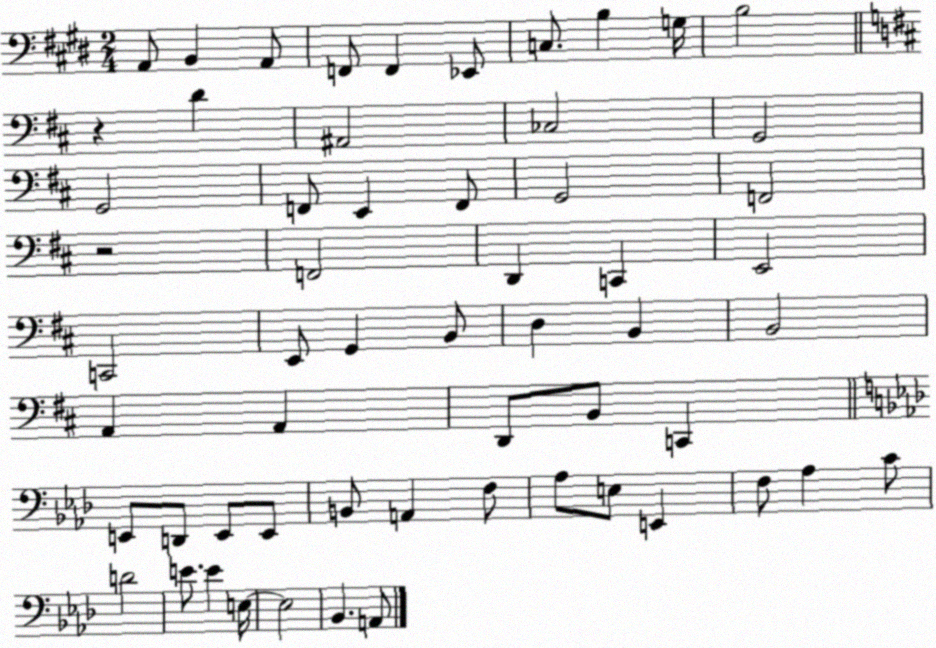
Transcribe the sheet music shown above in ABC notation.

X:1
T:
M:2/4
L:1/8
K:E clef=bass
A,, B,,2 A,, | =F,, =F,,2 _E,, | =C,3/2 B,2 =G,/2 | B,4 ||
K:D clef=bass
z2 D2 | ^A,,4 | _C,4 | G,,4 |
G,,4 | =F,, E,,2 =F,, | G,,4 | =F,,4 |
z4 | =F,,4 | D,,2 =C,,2 | E,,4 |
=C,,4 | E,, G,,2 B,, | D,2 B,,2 | B,,4 |
A,,2 A,,2 | D,, B,, =C,,2 ||
K:Fm clef=bass
=E,, =D,, =E,, =E,, | =B,, =A,,2 F, | A, =E, =E,,2 | F, A,2 C |
=D4 | =E3/2 =E2 =E,/2- | =E,4 | B,,3 =A,, |]